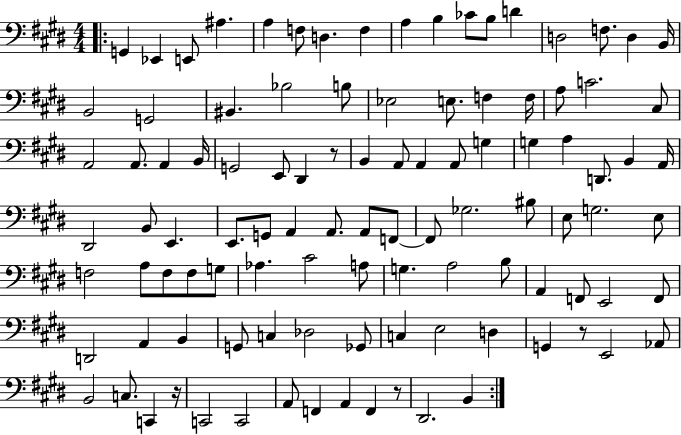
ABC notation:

X:1
T:
M:4/4
L:1/8
K:E clef=bass
|: =G,,2 _E,,2 =E,, ^A,3 | A,2 =F, =D,3 =F,2 | A,2 B,2 _C B, =D2 | =D,4 =F,3/2 =D,2 B,,/2 |
B,,4 =G,,4 | ^B,,3 _B,4 =B, | _E,4 =E,3/2 =F,2 =F,/2 | A, =C6 ^C, |
A,,4 A,,3/2 A,,2 B,,/2 | =G,,4 E,, D,,2 z | B,,2 A,, A,,2 A,, =G,2 | =G,2 A,2 =D,,3/2 B,,2 A,,/2 |
D,,4 B,, E,,3 | E,,3/2 =G,, A,,2 A,,3/2 A,, =F,,- | =F,, _G,6 ^B, | E, =G,6 E, |
=F,4 A, =F, =F, =G, | _A,3 C4 =A, | =G,3 A,4 B, | A,,2 =F,, E,,4 =F,, |
=D,,4 A,,2 B,,2 | =G,, =C,2 _D,4 _G,, | =C,2 E,4 =D,2 | =G,,2 z E,,4 _A,, |
B,,4 =C,3/2 =C,,2 z/2 | =C,,4 =C,,4 | A,, =F,,2 A,,2 =F,,2 z | D,,6 B,,2 :|